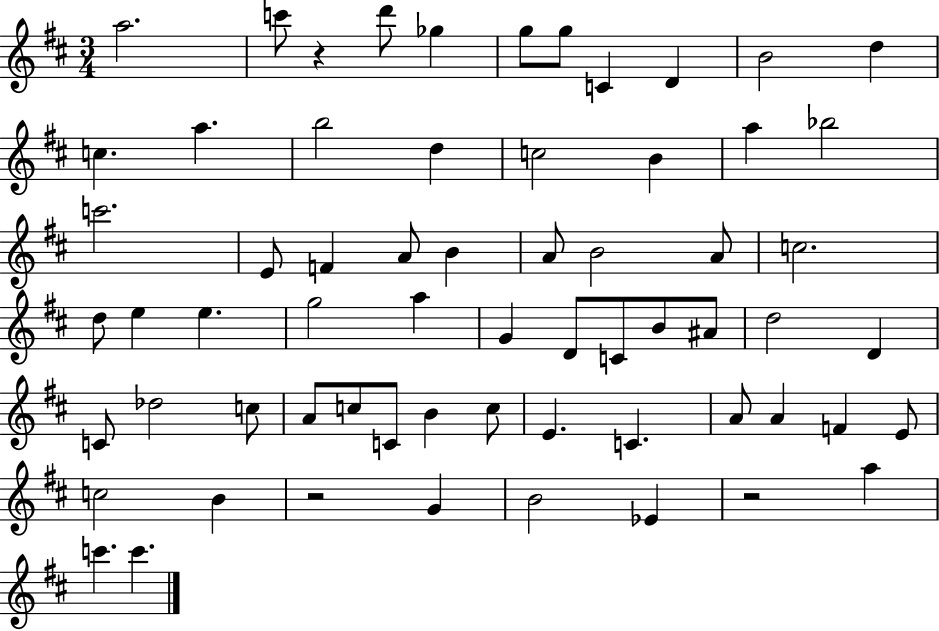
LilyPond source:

{
  \clef treble
  \numericTimeSignature
  \time 3/4
  \key d \major
  a''2. | c'''8 r4 d'''8 ges''4 | g''8 g''8 c'4 d'4 | b'2 d''4 | \break c''4. a''4. | b''2 d''4 | c''2 b'4 | a''4 bes''2 | \break c'''2. | e'8 f'4 a'8 b'4 | a'8 b'2 a'8 | c''2. | \break d''8 e''4 e''4. | g''2 a''4 | g'4 d'8 c'8 b'8 ais'8 | d''2 d'4 | \break c'8 des''2 c''8 | a'8 c''8 c'8 b'4 c''8 | e'4. c'4. | a'8 a'4 f'4 e'8 | \break c''2 b'4 | r2 g'4 | b'2 ees'4 | r2 a''4 | \break c'''4. c'''4. | \bar "|."
}